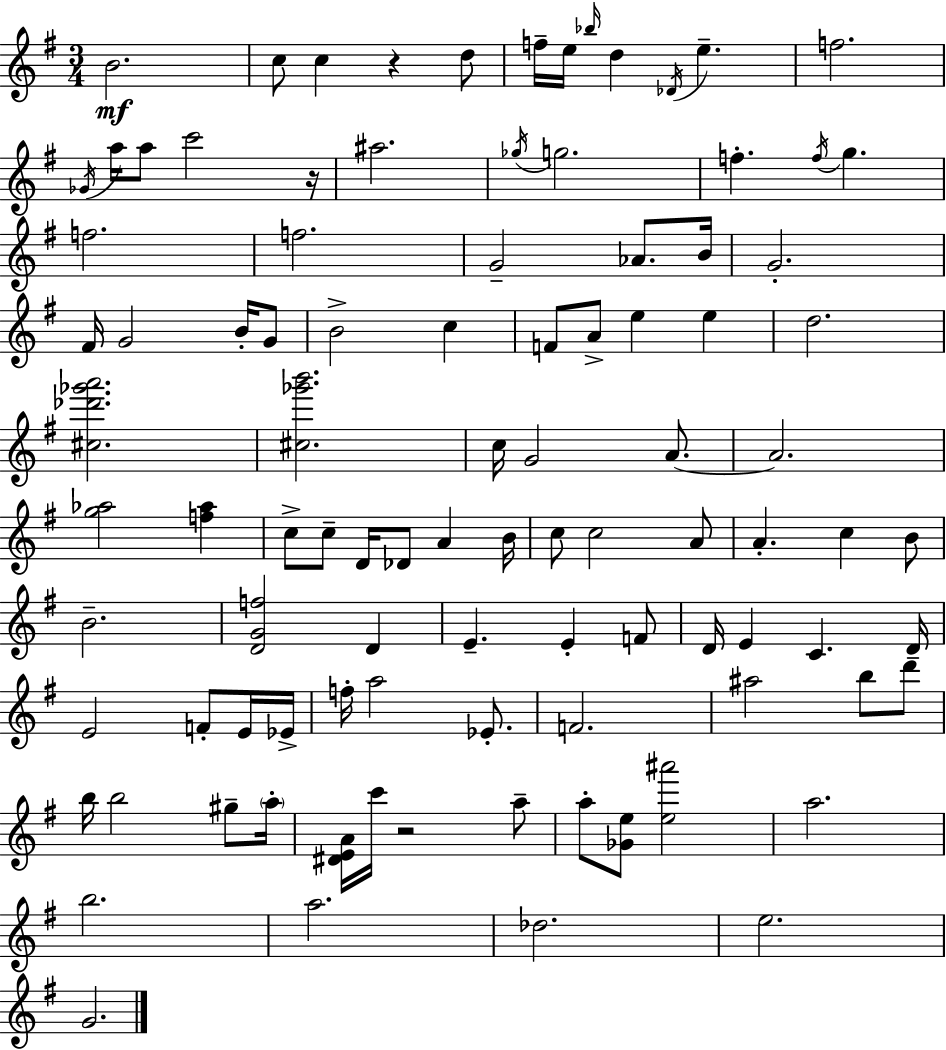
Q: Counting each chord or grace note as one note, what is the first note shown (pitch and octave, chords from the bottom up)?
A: B4